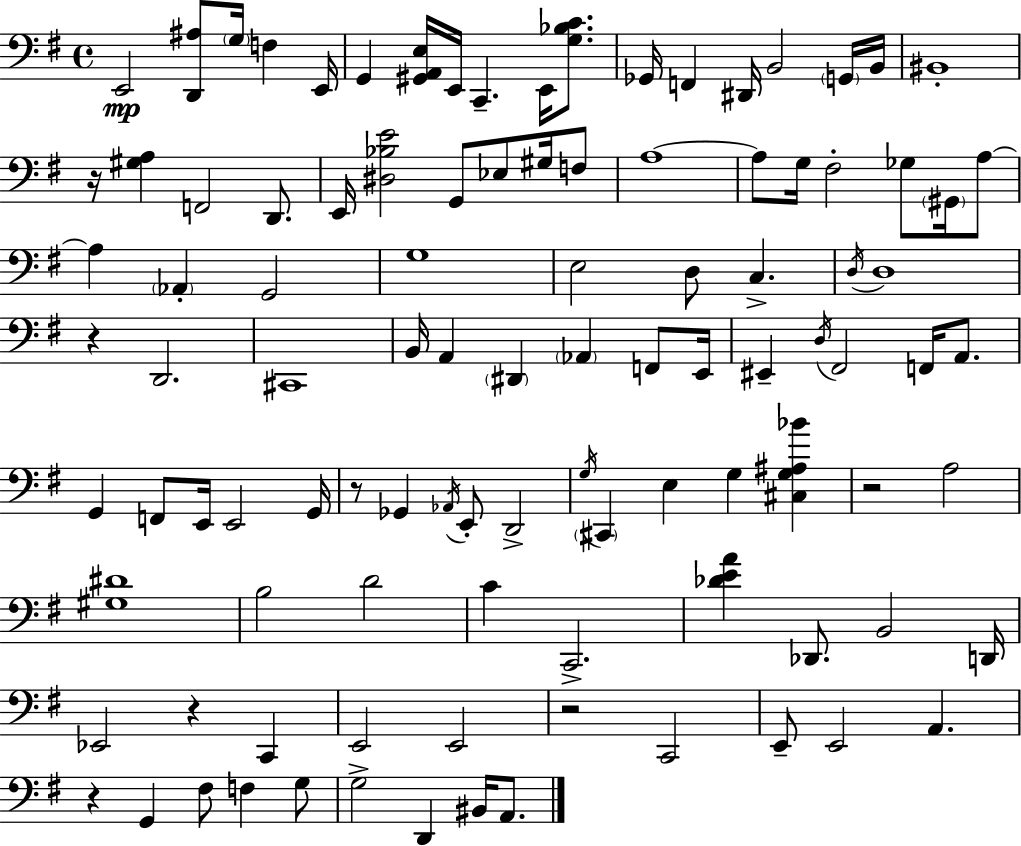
X:1
T:
M:C
L:1/8
K:G clef=bass
!mp!E,,4 [D,,^A,] G,/2 =F,2 E,,/2 | G,,2 [^G,,A,,E,]/2 E,,/2 !tenuto!C,,3 E,,/2 [=G,_B,C]3/2 | _G,,/2 =F,,2 ^D,,/2 B,,4 =G,,/2 B,,/2 | .^B,,8 |
z/2 [^G,A,]2 =F,,4 D,,3/2 | E,,/2 [^D,_B,E]4 G,, _E, ^G,/2 =F, | A,8- | A, G,/2 .F,4 _G, ^G,,/2 A,- |
A,2 ._A,,2 G,,4 | G,8 | E,4 D, !accent!C,3 | {/D,/2} D,8 |
z2 D,,6 | ^C,,8 | B,,/2 A,,2 ^D,,2 _A,,2 =F,, E,,/2 | !tenuto!^E,,2 {/D,/2} F,,4 =F,,/2 A,,3/2 |
G,,2 =F,, E,,/2 E,,4 G,,/2 | z _G,,2 {/_A,,/2} .E,, !accent!D,,4 | {/G,/2} ^C,,2 E,2 G,2 [^C,G,^A,_B]2 | z4 A,4 |
[^G,^D]8 | B,4 D4 | C2 !accent!C,,6 | [_DEA]2 _D,,3/2 B,,4 =D,,/2 |
_E,,4 z2 C,,2 | E,,4 E,,4 | z4 C,,4 | !tenuto!E,, E,,4 A,,3 |
z2 G,,2 F, =F,2 G, | !accent!G,4 D,,2 ^B,,/2 A,,3/2 |]